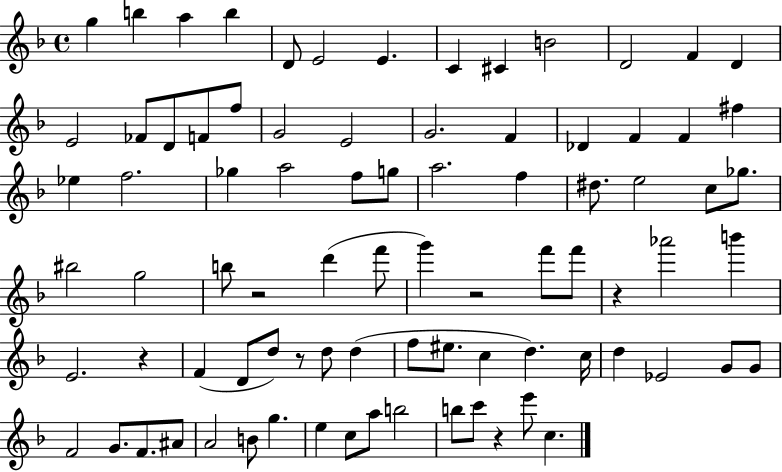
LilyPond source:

{
  \clef treble
  \time 4/4
  \defaultTimeSignature
  \key f \major
  g''4 b''4 a''4 b''4 | d'8 e'2 e'4. | c'4 cis'4 b'2 | d'2 f'4 d'4 | \break e'2 fes'8 d'8 f'8 f''8 | g'2 e'2 | g'2. f'4 | des'4 f'4 f'4 fis''4 | \break ees''4 f''2. | ges''4 a''2 f''8 g''8 | a''2. f''4 | dis''8. e''2 c''8 ges''8. | \break bis''2 g''2 | b''8 r2 d'''4( f'''8 | g'''4) r2 f'''8 f'''8 | r4 aes'''2 b'''4 | \break e'2. r4 | f'4( d'8 d''8) r8 d''8 d''4( | f''8 eis''8. c''4 d''4.) c''16 | d''4 ees'2 g'8 g'8 | \break f'2 g'8. f'8. ais'8 | a'2 b'8 g''4. | e''4 c''8 a''8 b''2 | b''8 c'''8 r4 e'''8 c''4. | \break \bar "|."
}